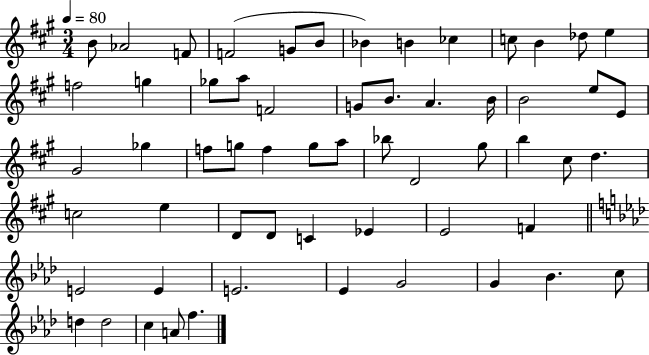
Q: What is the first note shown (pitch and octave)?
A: B4